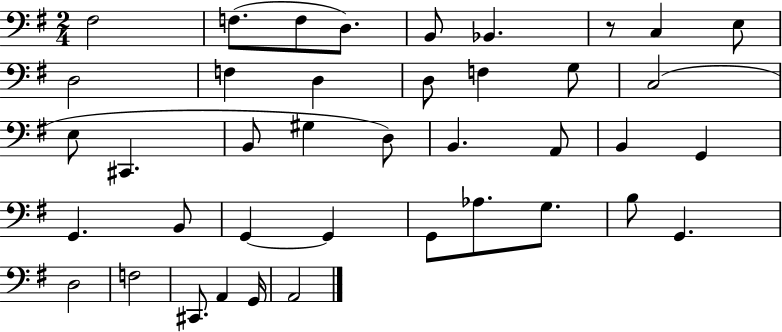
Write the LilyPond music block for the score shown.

{
  \clef bass
  \numericTimeSignature
  \time 2/4
  \key g \major
  fis2 | f8.( f8 d8.) | b,8 bes,4. | r8 c4 e8 | \break d2 | f4 d4 | d8 f4 g8 | c2( | \break e8 cis,4. | b,8 gis4 d8) | b,4. a,8 | b,4 g,4 | \break g,4. b,8 | g,4~ g,4 | g,8 aes8. g8. | b8 g,4. | \break d2 | f2 | cis,8. a,4 g,16 | a,2 | \break \bar "|."
}